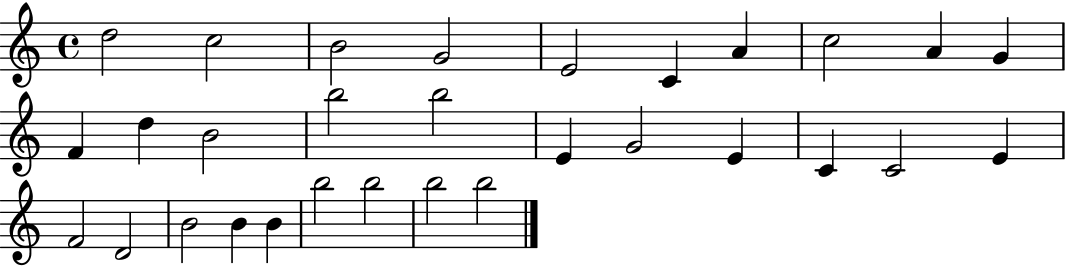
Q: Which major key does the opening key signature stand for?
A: C major